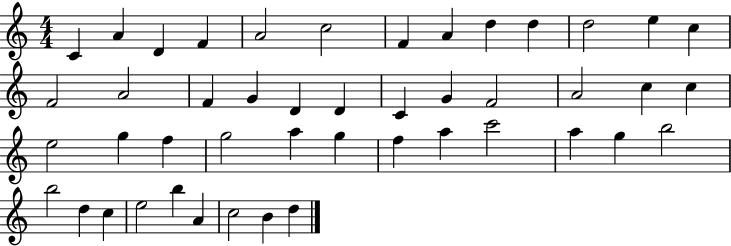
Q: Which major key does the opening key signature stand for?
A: C major